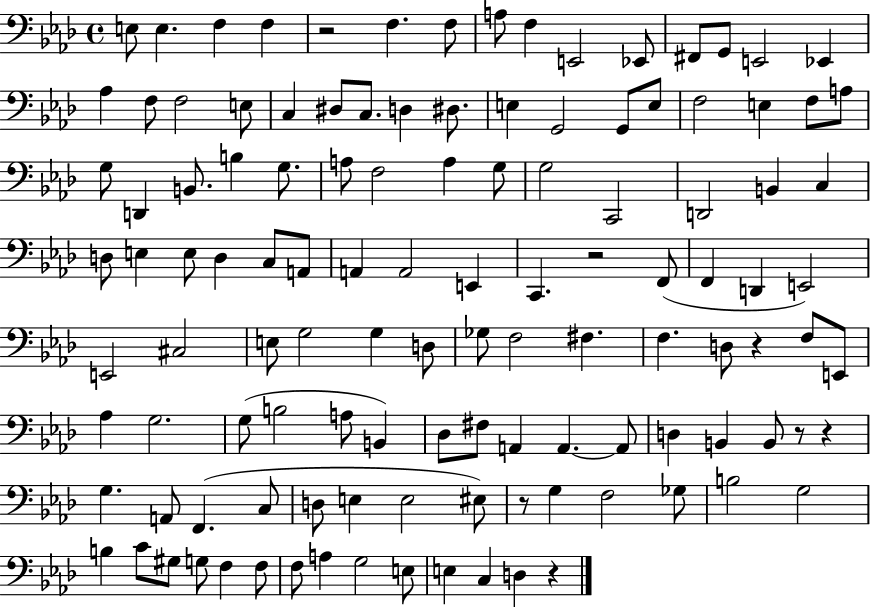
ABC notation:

X:1
T:
M:C
L:1/8
K:Ab clef=bass
=E, =E,3 F,2 F,2 | z4 F,3 F, | =A, F,2 =E,,4 _E,, | ^F,, G,, =E,,4 _E,,2 |
A,2 F, F,4 =E, | C,2 ^D, C,3/2 =D,2 ^D,3/2 | =E,2 G,,4 G,, =E, | F,4 =E,2 F, =A, |
G, =D,,2 =B,,3/2 =B,2 G,3/2 | =A, F,4 =A,2 G, | G,4 C,,4 | =D,,4 =B,,2 C,2 |
=D, =E,2 =E, =D,2 C, =A,, | =A,,2 =A,,4 =E,,2 | C,,3 z4 (F,, | F,,2 =D,,2 =E,,4) |
=E,,4 ^C,4 | =E, G,4 G,2 =D, | _G, F,4 ^F,3 | F,3 =D, z2 F, =E,, |
A,2 G,6 | (G, =B,4 =A, =B,,2) | D, ^F, =A,,2 =A,,3- =A,, | =D,2 =B,,2 =B,, z z2 |
G,3 =A,, (F,,3 C, | =D, =E,2 =E,4 ^E,) | z G,2 F,4 _G, | =B,4 G,4 |
=B,2 C ^G, =G, F,2 F, | F, =A,2 G,4 =E, | =E,2 C,2 =D,2 z2 |]